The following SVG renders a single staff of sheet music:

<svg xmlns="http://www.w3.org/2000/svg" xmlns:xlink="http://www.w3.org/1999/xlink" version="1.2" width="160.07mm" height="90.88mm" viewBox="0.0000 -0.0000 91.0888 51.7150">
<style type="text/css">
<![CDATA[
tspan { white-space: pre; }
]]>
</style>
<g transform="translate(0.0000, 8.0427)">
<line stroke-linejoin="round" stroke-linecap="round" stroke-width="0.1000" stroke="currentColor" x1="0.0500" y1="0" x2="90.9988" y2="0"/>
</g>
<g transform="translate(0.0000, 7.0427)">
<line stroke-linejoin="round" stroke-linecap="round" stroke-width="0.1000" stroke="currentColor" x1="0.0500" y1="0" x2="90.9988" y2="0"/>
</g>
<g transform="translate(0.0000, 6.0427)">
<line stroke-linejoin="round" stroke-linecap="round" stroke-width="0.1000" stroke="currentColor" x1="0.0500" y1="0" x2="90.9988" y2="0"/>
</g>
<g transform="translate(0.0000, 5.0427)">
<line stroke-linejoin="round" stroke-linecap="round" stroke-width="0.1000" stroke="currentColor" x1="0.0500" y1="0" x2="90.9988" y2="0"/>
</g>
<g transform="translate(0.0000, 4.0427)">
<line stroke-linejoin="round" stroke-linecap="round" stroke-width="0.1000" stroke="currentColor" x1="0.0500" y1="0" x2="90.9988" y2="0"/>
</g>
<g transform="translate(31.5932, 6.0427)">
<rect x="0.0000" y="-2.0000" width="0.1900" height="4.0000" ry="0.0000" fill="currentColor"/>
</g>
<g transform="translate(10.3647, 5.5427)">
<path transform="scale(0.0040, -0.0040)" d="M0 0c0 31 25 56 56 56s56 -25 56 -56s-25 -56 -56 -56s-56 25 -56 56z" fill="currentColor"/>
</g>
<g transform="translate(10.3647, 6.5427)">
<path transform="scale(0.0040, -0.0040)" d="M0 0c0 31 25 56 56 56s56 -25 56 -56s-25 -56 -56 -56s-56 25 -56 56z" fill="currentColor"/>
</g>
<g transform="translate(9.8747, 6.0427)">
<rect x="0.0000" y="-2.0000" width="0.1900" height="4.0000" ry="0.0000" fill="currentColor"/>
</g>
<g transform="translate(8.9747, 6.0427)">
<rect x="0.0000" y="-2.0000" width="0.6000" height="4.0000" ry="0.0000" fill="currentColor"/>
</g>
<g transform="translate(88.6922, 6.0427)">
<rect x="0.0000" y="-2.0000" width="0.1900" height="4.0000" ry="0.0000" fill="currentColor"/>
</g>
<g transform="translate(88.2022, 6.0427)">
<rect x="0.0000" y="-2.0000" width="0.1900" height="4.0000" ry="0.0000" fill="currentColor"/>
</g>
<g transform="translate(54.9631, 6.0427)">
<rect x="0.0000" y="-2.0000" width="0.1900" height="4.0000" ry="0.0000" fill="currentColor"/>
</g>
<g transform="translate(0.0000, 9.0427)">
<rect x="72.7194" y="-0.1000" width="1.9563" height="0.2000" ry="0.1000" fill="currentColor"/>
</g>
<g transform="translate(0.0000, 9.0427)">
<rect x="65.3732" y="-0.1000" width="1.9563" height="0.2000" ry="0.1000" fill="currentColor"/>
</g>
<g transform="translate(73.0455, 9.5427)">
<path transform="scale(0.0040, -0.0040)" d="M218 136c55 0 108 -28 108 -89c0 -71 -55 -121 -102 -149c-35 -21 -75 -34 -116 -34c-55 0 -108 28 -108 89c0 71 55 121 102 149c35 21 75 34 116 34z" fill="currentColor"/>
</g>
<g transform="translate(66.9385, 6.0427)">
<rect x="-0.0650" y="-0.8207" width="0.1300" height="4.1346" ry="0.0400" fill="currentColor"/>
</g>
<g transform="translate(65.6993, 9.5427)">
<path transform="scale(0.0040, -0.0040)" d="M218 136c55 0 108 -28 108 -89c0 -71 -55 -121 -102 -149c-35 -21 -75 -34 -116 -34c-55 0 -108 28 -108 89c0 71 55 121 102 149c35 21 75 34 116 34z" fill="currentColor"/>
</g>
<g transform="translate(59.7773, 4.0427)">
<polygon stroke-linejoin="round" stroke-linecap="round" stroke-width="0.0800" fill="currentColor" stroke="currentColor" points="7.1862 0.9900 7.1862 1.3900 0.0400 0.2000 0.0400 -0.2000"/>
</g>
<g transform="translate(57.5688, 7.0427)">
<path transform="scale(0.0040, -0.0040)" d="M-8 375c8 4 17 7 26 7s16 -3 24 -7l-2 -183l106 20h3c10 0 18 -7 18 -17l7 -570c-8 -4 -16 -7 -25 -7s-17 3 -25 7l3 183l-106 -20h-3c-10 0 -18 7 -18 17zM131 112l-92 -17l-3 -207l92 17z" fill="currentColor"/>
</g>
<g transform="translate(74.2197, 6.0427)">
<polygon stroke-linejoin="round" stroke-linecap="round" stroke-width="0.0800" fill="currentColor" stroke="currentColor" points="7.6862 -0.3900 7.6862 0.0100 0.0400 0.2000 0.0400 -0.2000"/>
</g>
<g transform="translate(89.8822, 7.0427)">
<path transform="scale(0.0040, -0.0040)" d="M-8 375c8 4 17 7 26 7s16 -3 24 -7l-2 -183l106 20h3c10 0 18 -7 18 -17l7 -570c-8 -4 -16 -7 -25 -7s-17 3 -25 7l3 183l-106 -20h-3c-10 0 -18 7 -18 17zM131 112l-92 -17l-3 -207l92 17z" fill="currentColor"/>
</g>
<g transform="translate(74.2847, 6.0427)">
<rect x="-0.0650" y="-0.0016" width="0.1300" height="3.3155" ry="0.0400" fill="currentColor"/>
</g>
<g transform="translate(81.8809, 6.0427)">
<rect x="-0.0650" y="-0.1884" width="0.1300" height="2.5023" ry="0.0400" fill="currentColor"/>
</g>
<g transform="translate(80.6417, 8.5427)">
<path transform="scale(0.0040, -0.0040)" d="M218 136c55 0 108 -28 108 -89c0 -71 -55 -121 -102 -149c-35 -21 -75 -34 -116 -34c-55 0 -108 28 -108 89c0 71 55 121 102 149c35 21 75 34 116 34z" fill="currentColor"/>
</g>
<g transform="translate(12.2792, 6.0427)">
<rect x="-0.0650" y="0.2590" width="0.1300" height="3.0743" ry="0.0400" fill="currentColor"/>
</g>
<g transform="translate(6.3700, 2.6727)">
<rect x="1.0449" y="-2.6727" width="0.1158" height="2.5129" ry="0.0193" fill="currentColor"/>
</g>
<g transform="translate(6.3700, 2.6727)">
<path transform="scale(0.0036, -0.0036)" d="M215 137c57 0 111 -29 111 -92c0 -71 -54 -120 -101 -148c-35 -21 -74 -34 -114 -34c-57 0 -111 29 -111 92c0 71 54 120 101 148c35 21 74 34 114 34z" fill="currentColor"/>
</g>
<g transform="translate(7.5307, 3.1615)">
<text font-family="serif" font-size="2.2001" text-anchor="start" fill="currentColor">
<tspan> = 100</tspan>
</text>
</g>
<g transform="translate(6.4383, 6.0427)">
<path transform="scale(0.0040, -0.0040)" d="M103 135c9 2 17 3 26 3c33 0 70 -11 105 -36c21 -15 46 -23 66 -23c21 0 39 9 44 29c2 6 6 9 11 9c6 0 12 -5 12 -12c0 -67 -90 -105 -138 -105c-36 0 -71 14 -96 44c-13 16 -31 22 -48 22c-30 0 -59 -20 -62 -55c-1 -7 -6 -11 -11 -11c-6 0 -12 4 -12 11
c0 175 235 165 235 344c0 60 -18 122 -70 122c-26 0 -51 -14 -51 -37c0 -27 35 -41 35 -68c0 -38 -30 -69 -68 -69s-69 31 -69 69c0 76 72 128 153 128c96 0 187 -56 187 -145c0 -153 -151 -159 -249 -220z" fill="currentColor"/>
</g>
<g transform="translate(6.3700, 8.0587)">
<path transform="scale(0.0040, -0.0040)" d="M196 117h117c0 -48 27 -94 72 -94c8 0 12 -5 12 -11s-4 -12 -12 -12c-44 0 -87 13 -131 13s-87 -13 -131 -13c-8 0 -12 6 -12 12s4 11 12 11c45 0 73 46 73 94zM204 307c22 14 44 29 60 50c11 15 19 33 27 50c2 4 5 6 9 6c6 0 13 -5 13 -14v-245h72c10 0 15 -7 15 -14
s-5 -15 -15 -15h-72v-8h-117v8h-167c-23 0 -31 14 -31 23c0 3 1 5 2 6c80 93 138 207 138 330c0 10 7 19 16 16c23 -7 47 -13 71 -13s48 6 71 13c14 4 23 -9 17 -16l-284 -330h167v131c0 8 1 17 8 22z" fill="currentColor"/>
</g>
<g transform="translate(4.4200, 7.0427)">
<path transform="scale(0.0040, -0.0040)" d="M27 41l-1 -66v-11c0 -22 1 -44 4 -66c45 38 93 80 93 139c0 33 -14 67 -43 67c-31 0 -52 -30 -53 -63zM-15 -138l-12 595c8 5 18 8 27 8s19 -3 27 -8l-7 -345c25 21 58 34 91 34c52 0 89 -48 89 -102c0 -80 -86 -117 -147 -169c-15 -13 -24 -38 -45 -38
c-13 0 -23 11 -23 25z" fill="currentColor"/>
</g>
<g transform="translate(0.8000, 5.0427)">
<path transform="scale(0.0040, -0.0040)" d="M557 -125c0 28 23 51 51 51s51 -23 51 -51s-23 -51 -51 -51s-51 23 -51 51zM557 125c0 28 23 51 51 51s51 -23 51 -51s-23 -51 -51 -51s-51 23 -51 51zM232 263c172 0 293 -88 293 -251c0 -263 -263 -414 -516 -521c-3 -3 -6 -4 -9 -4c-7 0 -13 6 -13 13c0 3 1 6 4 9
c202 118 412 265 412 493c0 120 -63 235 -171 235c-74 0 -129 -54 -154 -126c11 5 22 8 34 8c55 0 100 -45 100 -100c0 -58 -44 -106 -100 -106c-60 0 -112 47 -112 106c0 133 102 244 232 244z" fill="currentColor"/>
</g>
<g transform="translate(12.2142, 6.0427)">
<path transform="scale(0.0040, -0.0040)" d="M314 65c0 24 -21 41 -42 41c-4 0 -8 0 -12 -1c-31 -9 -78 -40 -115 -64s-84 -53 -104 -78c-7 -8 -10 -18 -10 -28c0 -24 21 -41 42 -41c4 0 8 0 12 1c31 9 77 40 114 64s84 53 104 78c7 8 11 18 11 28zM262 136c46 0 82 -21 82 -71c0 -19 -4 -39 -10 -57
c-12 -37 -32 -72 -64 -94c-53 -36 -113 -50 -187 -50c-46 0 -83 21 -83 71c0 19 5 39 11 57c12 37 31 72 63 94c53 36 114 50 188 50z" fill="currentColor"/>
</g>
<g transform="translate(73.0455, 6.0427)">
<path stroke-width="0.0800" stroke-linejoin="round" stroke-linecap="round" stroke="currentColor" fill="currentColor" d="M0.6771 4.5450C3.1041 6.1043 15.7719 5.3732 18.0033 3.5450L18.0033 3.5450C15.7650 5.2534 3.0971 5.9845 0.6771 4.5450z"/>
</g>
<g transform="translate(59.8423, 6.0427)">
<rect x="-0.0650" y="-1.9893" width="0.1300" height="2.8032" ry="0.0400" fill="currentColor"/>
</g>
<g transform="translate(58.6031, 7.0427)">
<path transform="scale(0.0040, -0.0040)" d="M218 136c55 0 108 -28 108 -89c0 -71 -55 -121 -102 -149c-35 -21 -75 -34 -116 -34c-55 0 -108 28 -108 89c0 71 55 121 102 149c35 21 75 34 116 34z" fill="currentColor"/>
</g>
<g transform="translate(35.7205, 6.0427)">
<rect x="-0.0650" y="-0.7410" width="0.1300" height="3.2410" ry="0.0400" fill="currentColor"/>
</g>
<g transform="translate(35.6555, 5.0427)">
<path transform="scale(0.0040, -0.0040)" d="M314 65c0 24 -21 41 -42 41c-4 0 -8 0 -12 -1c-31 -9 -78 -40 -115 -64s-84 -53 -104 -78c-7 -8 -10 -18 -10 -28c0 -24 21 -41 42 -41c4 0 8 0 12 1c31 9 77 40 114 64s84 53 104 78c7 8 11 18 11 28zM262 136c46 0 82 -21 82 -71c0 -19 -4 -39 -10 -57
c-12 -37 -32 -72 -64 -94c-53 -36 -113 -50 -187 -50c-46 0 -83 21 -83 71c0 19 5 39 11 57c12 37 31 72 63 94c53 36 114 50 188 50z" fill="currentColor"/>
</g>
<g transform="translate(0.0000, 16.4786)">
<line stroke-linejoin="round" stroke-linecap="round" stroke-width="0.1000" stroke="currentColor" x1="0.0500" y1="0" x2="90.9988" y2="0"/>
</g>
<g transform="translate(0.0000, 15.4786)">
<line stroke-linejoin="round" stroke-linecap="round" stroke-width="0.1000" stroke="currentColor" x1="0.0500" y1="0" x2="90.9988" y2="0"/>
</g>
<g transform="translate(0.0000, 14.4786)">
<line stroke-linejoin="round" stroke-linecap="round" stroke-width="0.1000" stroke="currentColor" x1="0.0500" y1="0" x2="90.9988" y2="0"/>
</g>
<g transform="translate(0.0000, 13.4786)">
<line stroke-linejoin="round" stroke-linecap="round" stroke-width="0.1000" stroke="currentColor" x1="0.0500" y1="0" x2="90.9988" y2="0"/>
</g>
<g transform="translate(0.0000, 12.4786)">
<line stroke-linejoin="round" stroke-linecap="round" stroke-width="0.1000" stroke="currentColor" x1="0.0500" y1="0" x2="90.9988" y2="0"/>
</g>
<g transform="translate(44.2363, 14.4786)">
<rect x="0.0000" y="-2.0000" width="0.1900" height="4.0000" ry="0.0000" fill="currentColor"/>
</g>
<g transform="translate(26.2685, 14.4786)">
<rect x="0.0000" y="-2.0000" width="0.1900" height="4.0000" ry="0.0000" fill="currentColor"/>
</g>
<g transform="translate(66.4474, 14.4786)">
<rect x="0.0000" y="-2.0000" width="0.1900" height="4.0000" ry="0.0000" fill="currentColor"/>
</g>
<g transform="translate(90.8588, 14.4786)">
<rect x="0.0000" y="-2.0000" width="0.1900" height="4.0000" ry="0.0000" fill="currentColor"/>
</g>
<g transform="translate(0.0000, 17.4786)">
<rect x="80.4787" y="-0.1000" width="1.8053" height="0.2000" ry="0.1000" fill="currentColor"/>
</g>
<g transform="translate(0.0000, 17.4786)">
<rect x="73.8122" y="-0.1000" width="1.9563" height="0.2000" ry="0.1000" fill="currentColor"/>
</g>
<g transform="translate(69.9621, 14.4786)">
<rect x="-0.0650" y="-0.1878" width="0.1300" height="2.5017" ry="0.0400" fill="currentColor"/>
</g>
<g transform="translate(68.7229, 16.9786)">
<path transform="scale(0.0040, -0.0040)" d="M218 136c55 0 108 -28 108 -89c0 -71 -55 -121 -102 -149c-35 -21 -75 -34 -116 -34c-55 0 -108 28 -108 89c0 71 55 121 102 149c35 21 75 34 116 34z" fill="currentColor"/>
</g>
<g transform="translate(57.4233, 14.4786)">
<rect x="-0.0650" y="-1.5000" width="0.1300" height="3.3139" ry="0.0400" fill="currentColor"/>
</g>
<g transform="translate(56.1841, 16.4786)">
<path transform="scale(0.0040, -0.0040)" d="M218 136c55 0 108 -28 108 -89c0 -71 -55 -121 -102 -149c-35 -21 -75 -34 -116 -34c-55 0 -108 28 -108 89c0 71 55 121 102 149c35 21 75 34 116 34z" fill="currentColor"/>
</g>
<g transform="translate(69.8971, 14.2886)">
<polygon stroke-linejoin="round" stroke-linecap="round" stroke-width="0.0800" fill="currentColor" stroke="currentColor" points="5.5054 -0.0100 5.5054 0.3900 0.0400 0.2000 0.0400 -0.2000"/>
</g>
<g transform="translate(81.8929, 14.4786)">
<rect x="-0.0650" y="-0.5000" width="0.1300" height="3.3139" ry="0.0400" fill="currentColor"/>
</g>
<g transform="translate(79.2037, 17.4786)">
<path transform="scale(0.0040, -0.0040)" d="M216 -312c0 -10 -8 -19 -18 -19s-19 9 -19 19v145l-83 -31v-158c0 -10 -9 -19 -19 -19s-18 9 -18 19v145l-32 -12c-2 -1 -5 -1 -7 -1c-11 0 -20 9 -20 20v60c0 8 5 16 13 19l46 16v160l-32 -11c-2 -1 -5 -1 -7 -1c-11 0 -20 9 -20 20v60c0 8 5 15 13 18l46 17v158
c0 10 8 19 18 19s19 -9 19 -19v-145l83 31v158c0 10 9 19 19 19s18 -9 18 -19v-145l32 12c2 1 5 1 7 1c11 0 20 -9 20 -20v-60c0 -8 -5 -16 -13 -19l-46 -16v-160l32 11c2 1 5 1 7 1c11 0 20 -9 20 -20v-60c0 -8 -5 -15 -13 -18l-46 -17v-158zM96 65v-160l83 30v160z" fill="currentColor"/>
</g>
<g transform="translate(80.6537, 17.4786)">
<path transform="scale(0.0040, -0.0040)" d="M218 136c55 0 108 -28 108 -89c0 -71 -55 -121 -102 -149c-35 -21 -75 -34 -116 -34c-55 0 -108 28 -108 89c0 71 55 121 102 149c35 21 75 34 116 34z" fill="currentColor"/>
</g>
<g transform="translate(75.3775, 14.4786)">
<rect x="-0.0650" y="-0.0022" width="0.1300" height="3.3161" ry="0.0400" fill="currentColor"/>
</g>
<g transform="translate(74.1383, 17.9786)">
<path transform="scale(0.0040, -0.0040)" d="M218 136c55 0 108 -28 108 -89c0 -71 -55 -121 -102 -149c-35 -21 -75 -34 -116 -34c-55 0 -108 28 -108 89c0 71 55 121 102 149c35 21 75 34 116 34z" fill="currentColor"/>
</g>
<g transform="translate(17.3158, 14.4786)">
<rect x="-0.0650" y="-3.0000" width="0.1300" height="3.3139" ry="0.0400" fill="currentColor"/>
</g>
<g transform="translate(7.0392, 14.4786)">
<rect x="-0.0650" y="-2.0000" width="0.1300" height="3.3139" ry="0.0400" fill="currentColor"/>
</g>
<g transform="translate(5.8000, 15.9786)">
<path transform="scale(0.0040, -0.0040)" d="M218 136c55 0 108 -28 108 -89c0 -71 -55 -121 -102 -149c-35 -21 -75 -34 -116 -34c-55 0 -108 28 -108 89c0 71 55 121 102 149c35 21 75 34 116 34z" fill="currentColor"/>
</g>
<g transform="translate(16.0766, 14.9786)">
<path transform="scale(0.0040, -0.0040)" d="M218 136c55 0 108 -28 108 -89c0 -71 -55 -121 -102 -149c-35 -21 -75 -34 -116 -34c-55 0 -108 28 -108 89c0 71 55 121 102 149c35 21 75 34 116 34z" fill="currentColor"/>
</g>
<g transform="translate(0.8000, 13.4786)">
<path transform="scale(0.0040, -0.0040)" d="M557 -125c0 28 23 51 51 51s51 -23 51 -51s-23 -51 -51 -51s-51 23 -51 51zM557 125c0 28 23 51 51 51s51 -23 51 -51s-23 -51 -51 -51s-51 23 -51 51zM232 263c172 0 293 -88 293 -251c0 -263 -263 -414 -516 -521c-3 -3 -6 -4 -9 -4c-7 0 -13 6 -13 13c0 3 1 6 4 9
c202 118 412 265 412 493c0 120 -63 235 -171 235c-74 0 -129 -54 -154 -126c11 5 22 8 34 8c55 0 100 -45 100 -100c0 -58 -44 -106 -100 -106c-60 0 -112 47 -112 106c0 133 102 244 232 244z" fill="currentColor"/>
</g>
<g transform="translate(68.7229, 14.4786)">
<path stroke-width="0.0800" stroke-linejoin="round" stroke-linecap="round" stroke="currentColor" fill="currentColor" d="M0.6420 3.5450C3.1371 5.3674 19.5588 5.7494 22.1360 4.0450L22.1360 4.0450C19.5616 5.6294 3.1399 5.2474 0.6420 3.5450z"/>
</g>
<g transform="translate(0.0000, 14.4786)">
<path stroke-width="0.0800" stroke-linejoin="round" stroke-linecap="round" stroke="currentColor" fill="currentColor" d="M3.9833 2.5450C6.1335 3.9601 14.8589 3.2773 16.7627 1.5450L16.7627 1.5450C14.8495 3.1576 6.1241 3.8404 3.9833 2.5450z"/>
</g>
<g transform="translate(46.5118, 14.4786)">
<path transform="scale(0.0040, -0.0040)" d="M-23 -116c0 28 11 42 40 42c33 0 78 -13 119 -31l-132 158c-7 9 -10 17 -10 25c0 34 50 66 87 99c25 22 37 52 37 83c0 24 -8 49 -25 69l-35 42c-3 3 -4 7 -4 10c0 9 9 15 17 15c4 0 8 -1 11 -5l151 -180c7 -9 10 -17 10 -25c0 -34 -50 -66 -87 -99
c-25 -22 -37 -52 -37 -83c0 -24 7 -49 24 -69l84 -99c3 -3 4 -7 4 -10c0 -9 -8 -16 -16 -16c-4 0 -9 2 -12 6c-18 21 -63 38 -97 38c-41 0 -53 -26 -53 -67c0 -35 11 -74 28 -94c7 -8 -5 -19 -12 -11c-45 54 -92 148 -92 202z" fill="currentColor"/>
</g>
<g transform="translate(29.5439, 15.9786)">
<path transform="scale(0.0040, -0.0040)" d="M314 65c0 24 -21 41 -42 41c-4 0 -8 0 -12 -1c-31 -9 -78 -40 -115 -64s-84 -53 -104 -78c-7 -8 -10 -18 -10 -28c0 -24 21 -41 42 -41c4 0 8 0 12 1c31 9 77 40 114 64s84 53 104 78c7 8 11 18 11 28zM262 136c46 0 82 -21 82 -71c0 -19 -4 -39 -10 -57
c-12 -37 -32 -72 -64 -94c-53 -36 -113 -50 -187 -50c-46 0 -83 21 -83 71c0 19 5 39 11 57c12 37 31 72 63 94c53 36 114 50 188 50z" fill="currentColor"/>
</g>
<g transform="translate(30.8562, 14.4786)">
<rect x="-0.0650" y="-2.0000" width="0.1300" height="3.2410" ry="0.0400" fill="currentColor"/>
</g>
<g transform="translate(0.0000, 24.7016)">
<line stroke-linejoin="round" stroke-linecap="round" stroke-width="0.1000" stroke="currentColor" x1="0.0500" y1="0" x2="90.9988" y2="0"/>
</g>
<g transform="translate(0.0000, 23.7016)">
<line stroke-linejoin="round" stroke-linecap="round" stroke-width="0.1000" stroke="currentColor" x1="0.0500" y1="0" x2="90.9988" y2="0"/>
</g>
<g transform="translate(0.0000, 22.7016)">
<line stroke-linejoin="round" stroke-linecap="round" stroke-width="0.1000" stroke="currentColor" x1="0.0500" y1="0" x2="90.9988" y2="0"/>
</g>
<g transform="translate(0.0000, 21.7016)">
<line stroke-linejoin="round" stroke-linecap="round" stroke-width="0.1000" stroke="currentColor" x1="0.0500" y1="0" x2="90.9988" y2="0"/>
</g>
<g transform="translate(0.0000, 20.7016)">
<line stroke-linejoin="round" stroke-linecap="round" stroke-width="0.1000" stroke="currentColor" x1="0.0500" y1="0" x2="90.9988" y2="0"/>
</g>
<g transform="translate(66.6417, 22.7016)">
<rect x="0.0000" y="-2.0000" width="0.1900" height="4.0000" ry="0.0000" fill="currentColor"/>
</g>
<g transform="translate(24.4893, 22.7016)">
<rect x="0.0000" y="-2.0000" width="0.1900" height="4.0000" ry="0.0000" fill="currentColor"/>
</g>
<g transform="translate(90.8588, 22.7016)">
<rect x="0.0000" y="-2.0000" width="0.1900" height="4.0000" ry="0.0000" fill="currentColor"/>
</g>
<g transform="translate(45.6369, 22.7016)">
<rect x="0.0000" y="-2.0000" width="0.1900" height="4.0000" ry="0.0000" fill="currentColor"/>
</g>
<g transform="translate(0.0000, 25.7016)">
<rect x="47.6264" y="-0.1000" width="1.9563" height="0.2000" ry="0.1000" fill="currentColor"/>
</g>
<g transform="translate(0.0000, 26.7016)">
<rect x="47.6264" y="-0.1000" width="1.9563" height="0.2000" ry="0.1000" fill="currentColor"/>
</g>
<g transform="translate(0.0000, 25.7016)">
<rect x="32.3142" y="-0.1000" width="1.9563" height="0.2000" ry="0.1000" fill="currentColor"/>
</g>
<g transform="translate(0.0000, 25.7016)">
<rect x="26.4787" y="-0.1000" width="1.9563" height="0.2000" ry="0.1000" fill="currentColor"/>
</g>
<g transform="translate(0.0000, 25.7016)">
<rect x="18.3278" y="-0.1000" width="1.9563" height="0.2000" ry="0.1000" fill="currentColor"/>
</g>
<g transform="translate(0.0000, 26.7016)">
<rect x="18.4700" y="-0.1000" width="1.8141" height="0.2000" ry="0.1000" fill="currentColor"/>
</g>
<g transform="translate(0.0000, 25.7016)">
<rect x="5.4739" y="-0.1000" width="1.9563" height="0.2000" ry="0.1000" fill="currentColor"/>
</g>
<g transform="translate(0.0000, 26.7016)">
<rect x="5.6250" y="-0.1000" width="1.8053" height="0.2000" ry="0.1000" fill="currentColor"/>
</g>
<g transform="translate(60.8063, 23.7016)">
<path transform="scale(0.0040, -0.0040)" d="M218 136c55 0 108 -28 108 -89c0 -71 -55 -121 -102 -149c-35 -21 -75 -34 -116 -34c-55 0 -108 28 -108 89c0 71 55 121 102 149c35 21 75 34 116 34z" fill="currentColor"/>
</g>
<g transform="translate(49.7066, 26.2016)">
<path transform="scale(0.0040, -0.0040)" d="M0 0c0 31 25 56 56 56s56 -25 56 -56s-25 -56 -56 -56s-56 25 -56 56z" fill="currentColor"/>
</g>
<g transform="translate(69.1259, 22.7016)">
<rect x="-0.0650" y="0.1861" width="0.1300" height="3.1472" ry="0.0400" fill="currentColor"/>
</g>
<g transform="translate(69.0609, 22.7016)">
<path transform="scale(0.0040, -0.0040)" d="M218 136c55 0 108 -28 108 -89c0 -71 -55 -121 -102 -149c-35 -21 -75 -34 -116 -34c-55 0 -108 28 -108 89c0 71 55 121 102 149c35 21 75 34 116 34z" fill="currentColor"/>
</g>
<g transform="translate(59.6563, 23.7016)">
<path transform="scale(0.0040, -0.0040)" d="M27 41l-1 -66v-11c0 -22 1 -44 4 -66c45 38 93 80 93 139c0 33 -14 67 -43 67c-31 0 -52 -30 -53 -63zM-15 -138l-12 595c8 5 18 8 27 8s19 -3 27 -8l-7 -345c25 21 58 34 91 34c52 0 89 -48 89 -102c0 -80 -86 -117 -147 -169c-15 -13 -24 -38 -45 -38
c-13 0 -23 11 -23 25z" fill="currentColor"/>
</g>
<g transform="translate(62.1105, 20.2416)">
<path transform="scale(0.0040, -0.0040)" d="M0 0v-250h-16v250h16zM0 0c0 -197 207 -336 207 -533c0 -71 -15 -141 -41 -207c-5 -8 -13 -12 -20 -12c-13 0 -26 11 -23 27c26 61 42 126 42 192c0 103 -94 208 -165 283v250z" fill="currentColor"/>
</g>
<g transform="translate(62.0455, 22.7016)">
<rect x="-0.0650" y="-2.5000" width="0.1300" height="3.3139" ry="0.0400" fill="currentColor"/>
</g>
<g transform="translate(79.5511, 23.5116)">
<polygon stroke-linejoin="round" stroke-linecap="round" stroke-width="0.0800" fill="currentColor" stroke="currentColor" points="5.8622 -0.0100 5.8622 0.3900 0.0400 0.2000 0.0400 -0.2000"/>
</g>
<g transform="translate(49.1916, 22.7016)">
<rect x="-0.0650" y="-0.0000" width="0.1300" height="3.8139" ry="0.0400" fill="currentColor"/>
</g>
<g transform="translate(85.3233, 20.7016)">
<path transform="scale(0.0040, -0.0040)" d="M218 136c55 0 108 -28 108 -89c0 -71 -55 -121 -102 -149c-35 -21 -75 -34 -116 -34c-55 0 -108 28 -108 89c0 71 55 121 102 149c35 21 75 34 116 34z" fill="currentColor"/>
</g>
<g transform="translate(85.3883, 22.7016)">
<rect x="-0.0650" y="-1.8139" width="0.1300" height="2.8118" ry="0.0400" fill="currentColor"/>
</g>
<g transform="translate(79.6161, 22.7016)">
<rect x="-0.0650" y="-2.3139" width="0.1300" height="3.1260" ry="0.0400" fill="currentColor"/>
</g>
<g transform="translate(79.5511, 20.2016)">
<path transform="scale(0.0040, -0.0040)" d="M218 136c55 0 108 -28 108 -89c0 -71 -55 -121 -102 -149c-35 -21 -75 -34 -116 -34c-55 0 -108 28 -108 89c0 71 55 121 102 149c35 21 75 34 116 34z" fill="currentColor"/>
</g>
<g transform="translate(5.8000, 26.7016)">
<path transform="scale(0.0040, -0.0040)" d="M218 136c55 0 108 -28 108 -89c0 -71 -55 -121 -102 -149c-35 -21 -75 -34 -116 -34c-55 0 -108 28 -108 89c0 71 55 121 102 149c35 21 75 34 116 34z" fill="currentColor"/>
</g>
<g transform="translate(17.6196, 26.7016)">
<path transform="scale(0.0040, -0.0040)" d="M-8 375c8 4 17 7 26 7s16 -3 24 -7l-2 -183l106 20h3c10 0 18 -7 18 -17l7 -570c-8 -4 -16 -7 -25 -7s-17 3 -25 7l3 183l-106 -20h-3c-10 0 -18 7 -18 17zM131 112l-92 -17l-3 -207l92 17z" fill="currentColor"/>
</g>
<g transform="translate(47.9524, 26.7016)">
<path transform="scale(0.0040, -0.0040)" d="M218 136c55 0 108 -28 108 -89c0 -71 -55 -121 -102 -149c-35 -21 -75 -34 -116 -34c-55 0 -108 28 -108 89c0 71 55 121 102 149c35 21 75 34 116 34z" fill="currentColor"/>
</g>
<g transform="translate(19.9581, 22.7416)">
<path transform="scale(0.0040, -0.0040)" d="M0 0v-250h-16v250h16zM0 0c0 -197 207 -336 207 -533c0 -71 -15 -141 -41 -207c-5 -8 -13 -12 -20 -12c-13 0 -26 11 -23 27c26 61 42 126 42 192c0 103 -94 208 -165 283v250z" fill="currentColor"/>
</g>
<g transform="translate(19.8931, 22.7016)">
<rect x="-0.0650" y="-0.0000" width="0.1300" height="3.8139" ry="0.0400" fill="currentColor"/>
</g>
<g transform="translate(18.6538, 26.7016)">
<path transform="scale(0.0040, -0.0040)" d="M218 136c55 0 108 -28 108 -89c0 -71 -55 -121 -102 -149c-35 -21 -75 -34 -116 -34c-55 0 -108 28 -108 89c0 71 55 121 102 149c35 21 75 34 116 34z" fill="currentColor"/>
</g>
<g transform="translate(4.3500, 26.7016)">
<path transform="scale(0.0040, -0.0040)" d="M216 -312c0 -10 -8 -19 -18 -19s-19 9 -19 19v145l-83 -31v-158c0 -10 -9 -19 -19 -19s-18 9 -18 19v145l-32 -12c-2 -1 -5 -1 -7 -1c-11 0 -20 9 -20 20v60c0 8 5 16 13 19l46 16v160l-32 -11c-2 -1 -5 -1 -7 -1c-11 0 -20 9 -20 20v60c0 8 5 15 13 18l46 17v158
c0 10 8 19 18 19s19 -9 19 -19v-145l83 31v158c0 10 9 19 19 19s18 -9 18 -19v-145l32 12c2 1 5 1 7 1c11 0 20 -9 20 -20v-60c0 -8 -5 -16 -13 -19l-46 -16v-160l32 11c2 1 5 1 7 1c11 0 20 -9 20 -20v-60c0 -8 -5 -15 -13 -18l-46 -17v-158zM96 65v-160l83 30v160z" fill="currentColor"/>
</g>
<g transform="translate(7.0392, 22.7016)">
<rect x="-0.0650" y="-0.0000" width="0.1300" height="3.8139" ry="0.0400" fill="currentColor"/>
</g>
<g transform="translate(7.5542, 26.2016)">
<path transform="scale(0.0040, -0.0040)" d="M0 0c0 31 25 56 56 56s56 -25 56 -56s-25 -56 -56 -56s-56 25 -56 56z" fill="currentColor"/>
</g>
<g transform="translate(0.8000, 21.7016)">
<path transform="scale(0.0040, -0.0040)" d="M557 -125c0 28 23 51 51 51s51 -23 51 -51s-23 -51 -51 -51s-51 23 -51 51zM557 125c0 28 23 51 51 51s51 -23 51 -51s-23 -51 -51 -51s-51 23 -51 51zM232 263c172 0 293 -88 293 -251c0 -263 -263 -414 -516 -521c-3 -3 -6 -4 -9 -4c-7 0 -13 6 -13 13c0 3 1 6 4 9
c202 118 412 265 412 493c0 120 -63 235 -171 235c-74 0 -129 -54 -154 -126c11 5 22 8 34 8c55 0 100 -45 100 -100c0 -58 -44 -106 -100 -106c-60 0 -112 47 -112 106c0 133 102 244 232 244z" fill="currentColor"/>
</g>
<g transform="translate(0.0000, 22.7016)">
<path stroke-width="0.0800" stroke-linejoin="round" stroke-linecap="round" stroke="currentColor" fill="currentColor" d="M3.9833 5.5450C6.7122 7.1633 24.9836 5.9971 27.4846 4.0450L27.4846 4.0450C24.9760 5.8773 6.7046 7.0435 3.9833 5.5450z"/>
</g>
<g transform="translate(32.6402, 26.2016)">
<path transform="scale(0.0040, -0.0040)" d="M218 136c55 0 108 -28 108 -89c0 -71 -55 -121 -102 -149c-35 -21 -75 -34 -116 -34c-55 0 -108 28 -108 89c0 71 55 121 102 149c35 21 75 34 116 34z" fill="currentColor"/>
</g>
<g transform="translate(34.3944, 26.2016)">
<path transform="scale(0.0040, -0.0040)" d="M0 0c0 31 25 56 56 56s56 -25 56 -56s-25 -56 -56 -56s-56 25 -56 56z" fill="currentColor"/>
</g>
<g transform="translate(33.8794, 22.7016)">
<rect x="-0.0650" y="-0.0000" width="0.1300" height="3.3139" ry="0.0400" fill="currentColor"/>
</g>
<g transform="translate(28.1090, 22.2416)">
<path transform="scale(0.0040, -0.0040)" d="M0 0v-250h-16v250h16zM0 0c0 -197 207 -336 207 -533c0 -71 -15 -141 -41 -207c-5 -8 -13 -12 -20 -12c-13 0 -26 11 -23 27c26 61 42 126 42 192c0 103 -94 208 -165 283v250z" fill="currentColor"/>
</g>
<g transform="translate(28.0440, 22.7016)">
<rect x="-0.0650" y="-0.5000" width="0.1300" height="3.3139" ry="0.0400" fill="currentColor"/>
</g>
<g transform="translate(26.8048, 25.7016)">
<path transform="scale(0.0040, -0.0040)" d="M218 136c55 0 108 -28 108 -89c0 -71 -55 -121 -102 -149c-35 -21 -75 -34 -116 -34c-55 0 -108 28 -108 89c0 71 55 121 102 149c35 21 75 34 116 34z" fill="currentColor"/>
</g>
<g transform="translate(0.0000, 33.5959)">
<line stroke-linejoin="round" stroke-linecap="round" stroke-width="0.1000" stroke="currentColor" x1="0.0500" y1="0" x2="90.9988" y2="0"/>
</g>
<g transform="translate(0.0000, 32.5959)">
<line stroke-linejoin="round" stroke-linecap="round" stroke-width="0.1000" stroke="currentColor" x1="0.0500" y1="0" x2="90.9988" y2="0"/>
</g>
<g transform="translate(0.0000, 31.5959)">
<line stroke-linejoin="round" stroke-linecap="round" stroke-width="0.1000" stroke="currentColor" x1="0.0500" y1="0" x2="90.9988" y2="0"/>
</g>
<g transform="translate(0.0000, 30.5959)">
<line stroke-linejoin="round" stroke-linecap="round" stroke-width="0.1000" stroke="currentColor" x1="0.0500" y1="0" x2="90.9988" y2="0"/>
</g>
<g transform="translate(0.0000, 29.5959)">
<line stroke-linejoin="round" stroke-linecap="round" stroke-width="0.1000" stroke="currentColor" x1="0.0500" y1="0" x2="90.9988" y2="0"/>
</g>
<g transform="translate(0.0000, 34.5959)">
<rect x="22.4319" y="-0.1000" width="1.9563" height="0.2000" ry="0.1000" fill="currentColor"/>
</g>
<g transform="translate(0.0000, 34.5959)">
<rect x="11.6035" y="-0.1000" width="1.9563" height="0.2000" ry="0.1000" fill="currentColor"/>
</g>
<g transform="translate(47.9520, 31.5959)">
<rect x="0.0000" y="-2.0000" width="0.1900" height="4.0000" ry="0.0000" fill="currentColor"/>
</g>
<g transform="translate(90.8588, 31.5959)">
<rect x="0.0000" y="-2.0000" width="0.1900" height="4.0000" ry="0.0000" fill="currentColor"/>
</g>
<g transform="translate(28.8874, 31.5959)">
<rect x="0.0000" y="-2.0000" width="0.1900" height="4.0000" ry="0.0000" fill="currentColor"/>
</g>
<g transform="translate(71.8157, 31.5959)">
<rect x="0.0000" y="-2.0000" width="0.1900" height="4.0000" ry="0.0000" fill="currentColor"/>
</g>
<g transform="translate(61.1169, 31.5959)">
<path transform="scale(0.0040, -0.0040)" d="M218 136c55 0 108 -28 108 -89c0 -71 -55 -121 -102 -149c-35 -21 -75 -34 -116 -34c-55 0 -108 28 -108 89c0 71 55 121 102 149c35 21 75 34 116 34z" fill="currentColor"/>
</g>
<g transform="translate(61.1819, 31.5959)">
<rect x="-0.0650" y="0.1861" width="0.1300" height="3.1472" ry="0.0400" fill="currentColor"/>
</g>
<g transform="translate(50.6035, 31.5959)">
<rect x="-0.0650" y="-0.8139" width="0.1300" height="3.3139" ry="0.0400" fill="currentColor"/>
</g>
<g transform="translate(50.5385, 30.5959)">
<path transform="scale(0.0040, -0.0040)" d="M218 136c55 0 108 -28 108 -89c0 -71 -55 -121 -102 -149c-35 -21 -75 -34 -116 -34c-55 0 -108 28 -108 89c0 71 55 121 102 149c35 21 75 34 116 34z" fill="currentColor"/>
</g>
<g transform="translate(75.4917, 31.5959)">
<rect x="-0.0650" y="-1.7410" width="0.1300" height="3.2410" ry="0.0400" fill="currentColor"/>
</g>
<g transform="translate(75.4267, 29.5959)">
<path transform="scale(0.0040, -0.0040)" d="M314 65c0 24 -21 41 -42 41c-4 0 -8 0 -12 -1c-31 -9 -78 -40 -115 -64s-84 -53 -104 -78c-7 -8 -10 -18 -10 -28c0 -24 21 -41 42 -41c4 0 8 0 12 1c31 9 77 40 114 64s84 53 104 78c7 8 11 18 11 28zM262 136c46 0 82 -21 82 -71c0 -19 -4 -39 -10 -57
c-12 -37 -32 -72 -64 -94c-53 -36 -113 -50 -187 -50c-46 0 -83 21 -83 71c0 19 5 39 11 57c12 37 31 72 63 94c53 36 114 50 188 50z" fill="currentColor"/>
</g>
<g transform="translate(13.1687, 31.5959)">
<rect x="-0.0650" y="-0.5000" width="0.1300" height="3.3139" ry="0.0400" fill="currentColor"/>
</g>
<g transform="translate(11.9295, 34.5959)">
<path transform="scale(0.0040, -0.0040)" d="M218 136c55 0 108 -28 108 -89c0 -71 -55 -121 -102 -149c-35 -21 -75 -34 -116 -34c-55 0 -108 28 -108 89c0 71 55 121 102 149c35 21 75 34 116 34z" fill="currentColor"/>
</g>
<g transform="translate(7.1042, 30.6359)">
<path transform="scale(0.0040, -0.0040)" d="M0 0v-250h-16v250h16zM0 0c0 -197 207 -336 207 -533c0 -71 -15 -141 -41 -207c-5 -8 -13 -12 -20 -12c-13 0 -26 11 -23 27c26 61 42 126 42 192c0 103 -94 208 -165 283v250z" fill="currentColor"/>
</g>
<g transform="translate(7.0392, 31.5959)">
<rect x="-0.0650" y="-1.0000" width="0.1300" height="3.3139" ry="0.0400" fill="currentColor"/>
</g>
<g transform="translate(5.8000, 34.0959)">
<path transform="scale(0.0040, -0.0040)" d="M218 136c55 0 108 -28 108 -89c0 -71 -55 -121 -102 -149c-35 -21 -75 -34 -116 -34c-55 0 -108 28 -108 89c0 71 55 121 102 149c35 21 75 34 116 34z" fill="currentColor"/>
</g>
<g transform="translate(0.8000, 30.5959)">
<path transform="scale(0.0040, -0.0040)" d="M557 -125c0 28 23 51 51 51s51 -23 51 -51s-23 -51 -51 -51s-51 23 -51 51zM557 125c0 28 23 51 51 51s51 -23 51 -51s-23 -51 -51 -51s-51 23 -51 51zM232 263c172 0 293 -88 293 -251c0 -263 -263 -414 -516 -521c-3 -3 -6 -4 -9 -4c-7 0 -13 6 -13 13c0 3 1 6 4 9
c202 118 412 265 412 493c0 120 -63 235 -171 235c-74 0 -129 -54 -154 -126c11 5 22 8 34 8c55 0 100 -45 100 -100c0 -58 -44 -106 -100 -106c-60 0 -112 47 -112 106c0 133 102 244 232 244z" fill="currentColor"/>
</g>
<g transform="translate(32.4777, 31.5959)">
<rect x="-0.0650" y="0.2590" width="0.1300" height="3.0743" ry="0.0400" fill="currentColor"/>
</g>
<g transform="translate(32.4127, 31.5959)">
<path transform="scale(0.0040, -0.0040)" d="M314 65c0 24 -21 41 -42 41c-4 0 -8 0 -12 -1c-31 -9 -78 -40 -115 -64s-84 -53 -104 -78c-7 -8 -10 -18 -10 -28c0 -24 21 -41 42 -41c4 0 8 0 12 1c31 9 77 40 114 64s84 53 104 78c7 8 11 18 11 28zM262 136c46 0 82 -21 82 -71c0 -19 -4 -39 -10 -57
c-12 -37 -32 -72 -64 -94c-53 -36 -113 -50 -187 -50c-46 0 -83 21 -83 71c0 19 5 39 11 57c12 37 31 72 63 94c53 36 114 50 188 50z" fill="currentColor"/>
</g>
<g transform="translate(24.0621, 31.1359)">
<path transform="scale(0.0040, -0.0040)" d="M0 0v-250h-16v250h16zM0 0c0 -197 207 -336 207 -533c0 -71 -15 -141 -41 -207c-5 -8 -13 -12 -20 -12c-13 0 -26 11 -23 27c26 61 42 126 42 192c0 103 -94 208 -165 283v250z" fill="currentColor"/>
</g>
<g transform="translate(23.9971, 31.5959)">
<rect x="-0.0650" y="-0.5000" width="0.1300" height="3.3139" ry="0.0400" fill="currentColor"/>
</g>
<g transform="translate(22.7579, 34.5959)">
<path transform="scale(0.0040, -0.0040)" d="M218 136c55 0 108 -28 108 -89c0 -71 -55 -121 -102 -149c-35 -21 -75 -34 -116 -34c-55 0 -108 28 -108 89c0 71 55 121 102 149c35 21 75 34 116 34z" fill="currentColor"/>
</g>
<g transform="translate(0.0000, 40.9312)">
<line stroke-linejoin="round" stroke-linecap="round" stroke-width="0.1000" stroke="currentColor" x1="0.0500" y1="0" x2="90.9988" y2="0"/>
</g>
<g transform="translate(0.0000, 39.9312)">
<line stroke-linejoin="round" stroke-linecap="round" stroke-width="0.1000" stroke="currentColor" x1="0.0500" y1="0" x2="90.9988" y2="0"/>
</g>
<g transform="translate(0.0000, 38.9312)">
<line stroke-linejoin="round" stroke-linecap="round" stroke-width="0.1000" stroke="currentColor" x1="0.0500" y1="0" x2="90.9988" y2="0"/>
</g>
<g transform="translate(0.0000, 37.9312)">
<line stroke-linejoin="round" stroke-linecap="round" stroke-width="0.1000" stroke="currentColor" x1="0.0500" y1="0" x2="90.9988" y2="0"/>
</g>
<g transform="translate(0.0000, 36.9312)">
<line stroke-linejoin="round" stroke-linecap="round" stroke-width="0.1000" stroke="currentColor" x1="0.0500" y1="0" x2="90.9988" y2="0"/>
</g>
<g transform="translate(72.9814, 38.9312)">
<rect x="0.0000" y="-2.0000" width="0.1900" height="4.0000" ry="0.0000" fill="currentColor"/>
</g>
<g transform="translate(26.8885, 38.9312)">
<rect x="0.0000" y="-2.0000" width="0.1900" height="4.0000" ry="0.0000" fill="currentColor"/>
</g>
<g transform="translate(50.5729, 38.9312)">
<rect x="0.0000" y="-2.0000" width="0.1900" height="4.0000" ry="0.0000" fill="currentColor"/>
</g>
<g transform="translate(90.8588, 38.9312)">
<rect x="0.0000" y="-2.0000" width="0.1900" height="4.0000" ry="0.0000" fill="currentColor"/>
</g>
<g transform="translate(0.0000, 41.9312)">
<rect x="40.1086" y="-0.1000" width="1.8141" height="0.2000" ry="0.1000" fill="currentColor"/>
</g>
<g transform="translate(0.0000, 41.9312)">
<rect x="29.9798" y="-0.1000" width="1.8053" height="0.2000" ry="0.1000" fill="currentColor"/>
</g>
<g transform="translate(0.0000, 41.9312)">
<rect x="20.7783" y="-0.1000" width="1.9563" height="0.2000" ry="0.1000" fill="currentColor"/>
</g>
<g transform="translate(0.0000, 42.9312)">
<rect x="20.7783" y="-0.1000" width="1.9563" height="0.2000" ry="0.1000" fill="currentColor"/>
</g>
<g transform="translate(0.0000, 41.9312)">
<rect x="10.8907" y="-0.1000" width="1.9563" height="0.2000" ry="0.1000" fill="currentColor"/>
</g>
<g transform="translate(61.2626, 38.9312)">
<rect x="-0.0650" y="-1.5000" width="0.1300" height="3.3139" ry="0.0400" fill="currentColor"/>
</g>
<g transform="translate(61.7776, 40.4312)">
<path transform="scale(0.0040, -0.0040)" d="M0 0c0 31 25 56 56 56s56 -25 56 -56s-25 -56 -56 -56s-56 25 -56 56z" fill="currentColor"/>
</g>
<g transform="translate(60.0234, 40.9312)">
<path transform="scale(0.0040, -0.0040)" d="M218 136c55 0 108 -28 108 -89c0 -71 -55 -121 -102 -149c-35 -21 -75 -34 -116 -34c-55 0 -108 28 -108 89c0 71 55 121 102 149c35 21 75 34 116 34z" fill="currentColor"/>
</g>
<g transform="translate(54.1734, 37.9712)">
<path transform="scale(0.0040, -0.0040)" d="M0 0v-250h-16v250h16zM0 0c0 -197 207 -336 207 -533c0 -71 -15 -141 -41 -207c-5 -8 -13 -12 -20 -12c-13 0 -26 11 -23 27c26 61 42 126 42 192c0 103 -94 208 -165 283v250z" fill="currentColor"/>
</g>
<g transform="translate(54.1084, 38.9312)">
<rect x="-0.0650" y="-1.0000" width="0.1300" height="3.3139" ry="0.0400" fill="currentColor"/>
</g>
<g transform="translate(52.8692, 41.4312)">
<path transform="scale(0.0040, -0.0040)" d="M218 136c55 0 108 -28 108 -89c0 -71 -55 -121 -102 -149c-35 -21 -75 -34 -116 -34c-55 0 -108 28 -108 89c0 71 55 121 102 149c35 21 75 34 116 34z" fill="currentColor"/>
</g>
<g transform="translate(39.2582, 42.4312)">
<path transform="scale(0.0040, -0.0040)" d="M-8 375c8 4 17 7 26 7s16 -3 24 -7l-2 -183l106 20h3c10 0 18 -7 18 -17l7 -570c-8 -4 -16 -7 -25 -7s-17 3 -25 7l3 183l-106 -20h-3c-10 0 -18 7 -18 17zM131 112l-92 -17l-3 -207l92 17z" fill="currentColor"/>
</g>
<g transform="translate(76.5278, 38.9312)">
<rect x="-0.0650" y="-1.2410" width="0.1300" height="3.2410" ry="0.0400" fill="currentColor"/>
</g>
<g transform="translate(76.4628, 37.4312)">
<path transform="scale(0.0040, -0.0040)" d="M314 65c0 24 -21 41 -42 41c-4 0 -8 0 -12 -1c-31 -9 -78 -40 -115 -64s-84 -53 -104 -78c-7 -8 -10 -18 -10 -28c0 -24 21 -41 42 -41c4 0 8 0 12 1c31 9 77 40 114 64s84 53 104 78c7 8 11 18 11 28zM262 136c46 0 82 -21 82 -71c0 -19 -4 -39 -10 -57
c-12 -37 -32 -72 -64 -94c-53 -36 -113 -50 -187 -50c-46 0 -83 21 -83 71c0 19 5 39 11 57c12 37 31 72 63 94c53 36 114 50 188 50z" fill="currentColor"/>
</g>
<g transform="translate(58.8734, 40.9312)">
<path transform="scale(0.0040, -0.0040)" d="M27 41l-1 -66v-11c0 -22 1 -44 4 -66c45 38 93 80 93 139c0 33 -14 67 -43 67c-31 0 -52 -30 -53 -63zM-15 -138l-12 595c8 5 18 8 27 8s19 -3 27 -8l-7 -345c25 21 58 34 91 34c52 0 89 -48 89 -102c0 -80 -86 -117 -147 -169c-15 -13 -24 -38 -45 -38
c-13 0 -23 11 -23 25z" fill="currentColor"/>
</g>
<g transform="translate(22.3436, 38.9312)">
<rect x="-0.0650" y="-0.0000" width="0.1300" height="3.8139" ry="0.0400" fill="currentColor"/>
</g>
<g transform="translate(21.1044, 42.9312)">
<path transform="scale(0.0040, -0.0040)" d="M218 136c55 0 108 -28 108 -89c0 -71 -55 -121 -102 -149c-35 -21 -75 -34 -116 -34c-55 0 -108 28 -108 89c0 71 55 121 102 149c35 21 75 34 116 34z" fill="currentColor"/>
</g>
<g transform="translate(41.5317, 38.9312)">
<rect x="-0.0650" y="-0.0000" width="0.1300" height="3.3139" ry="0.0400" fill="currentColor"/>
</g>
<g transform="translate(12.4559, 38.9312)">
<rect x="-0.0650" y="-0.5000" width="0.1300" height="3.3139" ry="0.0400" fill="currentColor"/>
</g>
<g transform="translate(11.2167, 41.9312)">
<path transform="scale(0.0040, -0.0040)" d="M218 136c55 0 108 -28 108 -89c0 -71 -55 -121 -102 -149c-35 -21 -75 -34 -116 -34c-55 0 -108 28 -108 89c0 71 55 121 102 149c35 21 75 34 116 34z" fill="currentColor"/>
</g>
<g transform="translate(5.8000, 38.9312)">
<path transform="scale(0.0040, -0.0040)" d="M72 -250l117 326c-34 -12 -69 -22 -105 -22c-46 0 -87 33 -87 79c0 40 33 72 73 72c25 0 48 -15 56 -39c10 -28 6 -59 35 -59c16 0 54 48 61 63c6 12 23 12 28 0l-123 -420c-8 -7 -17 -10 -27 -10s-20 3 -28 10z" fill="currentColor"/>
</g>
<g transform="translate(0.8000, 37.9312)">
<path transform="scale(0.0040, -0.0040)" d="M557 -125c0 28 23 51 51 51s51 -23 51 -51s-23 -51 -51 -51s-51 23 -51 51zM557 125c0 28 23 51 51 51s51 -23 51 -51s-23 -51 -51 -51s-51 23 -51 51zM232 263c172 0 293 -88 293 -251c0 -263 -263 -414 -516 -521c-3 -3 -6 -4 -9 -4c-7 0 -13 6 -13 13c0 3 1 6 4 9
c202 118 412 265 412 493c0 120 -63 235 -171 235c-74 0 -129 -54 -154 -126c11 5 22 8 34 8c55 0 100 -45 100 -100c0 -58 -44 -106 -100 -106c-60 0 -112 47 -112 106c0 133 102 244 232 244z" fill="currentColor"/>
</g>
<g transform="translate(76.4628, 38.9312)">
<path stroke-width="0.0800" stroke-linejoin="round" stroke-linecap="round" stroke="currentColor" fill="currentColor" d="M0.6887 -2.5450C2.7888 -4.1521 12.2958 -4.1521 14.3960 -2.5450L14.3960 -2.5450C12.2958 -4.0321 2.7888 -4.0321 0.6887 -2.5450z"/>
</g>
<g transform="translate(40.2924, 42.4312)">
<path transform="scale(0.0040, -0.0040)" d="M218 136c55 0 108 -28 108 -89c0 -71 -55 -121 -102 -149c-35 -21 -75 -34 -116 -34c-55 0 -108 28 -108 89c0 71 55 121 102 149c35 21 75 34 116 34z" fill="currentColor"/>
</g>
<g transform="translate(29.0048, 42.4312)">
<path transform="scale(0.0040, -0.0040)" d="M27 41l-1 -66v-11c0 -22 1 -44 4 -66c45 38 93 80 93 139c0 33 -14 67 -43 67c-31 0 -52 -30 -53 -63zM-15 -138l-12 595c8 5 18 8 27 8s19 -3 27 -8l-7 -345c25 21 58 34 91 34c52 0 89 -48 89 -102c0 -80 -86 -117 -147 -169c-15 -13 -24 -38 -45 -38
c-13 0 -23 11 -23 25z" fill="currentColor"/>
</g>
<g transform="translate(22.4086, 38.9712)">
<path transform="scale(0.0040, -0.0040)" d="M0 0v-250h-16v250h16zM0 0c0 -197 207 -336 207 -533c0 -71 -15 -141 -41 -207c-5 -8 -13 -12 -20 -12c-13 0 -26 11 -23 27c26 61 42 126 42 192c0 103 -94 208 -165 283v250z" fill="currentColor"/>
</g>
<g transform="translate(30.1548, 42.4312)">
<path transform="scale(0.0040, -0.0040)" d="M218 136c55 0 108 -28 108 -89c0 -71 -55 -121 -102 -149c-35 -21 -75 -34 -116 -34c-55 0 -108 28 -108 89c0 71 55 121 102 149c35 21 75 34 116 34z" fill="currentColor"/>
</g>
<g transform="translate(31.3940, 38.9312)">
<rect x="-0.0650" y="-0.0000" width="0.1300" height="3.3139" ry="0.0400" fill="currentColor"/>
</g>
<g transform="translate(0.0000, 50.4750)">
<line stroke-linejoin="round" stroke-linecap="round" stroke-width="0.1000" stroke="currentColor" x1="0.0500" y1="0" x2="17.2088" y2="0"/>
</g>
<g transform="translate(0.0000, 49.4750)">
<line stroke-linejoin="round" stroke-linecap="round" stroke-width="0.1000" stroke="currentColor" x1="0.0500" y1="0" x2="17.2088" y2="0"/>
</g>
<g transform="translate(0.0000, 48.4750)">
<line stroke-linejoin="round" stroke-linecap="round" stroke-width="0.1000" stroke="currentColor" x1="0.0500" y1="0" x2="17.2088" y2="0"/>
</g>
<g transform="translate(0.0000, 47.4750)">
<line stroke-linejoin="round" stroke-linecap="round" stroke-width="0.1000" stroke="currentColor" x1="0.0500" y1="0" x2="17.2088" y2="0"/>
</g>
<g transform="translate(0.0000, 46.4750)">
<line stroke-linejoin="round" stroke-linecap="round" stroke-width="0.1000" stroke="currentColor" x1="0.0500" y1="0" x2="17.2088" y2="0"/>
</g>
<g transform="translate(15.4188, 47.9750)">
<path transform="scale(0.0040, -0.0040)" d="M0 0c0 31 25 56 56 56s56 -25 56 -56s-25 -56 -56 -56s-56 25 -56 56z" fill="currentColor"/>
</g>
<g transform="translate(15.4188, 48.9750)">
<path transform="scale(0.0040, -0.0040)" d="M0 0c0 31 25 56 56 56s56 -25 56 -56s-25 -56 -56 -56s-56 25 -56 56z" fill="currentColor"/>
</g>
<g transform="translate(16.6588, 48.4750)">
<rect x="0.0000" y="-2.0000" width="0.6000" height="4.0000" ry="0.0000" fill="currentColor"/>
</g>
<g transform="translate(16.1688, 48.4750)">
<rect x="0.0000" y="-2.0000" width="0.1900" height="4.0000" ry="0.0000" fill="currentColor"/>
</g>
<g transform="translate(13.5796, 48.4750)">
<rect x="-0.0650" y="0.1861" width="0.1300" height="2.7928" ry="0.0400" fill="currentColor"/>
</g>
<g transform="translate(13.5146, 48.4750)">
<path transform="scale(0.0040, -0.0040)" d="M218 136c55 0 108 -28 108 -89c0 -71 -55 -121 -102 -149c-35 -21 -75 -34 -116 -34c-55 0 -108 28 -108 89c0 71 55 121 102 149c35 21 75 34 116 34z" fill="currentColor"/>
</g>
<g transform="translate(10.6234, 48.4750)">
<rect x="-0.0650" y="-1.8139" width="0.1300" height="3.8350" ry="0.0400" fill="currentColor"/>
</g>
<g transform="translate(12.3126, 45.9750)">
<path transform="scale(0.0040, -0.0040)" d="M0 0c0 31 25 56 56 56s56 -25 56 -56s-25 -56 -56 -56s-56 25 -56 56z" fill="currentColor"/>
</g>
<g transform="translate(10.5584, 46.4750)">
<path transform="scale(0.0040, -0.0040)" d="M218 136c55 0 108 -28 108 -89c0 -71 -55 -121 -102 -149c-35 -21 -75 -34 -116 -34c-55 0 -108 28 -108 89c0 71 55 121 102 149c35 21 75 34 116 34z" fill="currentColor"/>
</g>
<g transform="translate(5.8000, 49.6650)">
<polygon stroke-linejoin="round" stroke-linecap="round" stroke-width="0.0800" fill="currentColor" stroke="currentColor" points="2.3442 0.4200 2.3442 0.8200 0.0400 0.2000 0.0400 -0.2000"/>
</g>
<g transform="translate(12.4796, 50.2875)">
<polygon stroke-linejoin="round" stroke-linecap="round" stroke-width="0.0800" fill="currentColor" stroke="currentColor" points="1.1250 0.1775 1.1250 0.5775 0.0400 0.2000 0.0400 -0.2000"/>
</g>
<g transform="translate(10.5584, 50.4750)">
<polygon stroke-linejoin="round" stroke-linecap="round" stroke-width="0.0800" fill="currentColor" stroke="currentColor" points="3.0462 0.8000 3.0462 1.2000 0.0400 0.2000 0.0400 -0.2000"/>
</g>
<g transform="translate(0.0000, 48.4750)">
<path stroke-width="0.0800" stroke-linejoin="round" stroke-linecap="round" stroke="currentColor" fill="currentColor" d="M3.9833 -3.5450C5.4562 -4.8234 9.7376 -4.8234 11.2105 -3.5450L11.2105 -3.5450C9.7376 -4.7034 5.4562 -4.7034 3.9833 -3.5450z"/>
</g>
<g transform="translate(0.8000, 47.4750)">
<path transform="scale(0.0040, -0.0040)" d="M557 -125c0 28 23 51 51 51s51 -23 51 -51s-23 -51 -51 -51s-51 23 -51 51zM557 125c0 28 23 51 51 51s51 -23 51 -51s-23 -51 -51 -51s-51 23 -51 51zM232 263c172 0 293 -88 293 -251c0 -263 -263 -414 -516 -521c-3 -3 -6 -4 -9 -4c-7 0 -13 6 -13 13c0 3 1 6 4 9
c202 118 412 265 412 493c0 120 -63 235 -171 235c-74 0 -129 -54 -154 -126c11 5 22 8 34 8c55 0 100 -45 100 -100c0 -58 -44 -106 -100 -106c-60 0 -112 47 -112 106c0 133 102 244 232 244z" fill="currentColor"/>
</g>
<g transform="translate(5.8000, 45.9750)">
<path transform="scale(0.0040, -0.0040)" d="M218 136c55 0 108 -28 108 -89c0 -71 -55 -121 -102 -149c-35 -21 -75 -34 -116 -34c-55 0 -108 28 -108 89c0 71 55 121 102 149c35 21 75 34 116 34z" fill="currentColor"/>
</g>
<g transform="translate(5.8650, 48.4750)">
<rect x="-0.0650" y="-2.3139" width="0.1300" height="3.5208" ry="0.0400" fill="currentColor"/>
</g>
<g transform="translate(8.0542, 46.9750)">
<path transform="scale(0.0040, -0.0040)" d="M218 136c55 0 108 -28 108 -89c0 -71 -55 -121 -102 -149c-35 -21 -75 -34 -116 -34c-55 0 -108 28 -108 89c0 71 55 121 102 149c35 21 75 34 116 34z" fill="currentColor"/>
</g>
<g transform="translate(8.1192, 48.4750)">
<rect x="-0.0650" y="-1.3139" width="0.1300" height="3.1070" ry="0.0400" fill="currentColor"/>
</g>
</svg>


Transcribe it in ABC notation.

X:1
T:
M:2/4
L:1/8
Q:1/4=100
K:F clef=bass
|: D,4 | F,4 | =B,, D,, (D,, F,, ||
K:C clef=bass
A,,2 C,2) | A,,4 | z2 G,,2 | (F,, D,, ^E,,2 |
^C,,3 =C,, | E,,) D,,3 | C,,3 _B,, | D,2 B, A, |
F,, E,,2 E,, | D,4 | F,2 D,2 | A,4 |
z E,,2 C,, | _D,,2 =D,,2 | F,, _G,,3 | (G,4 |
B, G, A,3/2) D,/2 :|